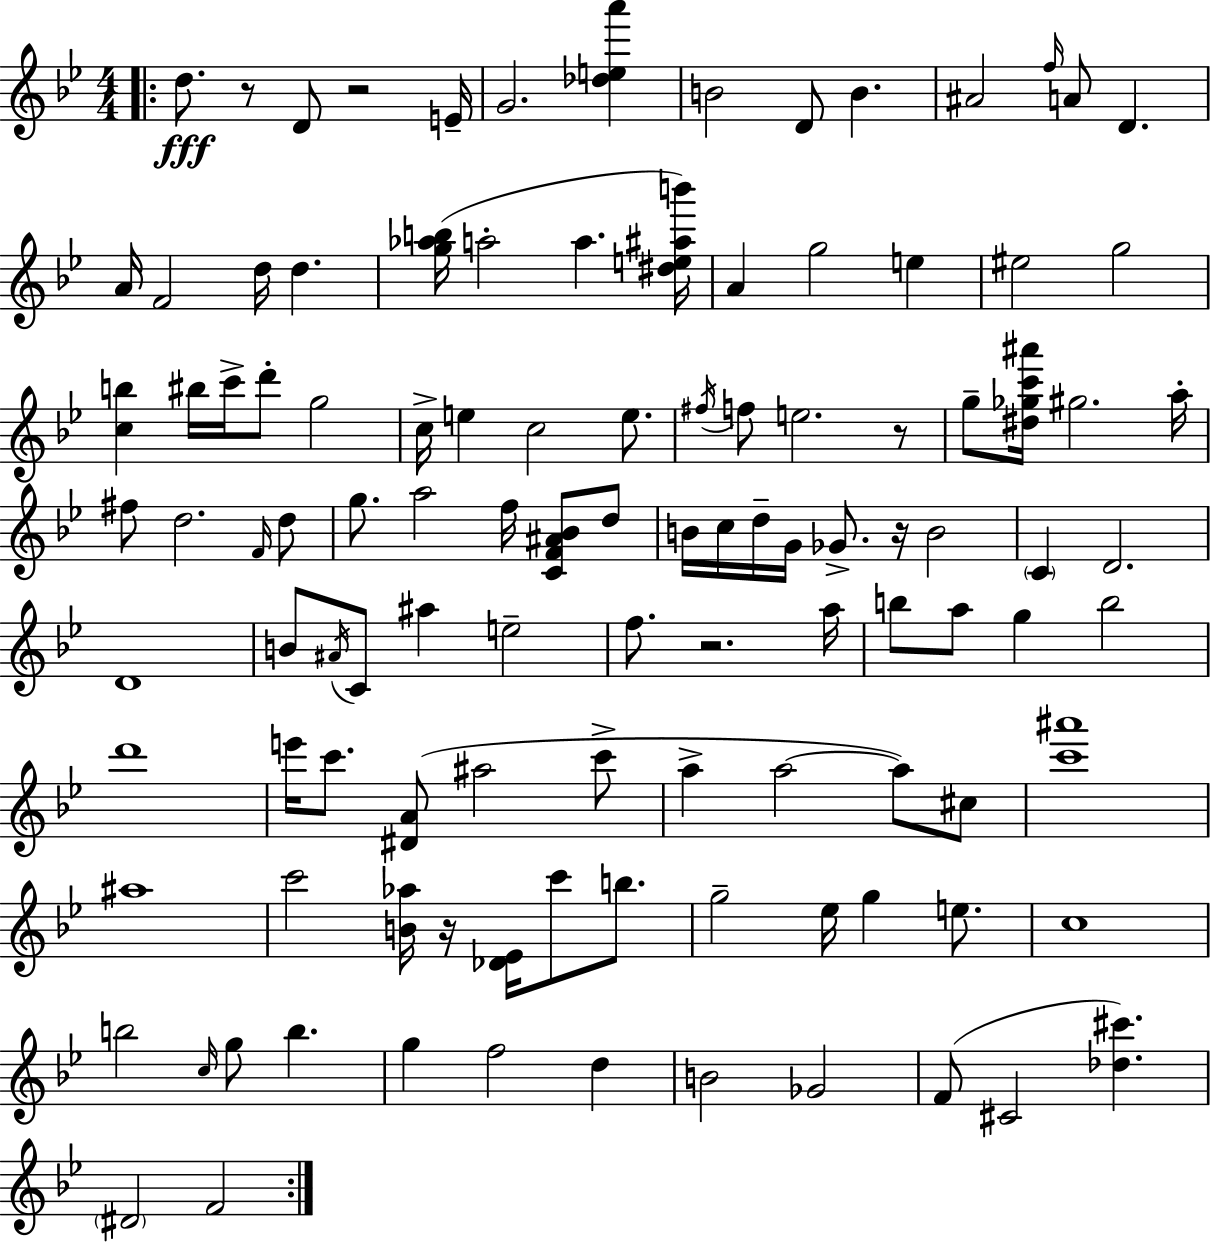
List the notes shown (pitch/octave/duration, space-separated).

D5/e. R/e D4/e R/h E4/s G4/h. [Db5,E5,A6]/q B4/h D4/e B4/q. A#4/h {F5/s} A4/e D4/q. A4/s F4/h D5/s D5/q. [G5,Ab5,B5]/s A5/h A5/q. [D#5,E5,A#5,B6]/s A4/q G5/h E5/q E#5/h G5/h [C5,B5]/q B#5/s C6/s D6/e G5/h C5/s E5/q C5/h E5/e. {F#5/s} F5/e E5/h. R/e G5/e [D#5,Gb5,C6,A#6]/s G#5/h. A5/s F#5/e D5/h. {F4/s} D5/e G5/e. A5/h F5/s [C4,F4,A#4,Bb4]/e D5/e B4/s C5/s D5/s G4/s Gb4/e. R/s B4/h C4/q D4/h. D4/w B4/e {A#4/s} C4/e A#5/q E5/h F5/e. R/h. A5/s B5/e A5/e G5/q B5/h D6/w E6/s C6/e. [D#4,A4]/e A#5/h C6/e A5/q A5/h A5/e C#5/e [C6,A#6]/w A#5/w C6/h [B4,Ab5]/s R/s [Db4,Eb4]/s C6/e B5/e. G5/h Eb5/s G5/q E5/e. C5/w B5/h {C5/s} G5/e B5/q. G5/q F5/h D5/q B4/h Gb4/h F4/e C#4/h [Db5,C#6]/q. D#4/h F4/h